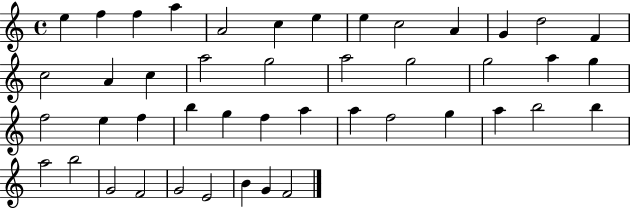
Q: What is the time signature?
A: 4/4